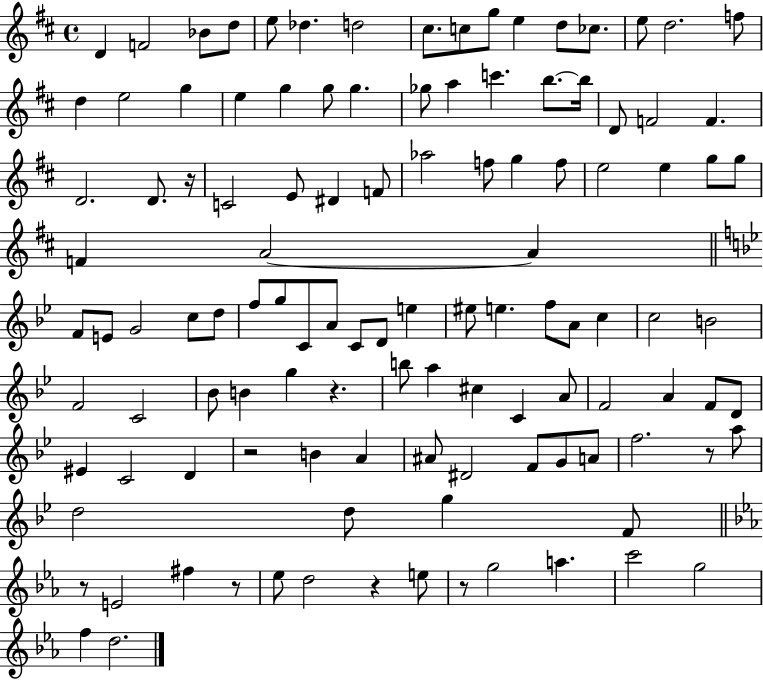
{
  \clef treble
  \time 4/4
  \defaultTimeSignature
  \key d \major
  d'4 f'2 bes'8 d''8 | e''8 des''4. d''2 | cis''8. c''8 g''8 e''4 d''8 ces''8. | e''8 d''2. f''8 | \break d''4 e''2 g''4 | e''4 g''4 g''8 g''4. | ges''8 a''4 c'''4. b''8.~ b''16 | d'8 f'2 f'4. | \break d'2. d'8. r16 | c'2 e'8 dis'4 f'8 | aes''2 f''8 g''4 f''8 | e''2 e''4 g''8 g''8 | \break f'4 a'2~ a'4 | \bar "||" \break \key bes \major f'8 e'8 g'2 c''8 d''8 | f''8 g''8 c'8 a'8 c'8 d'8 e''4 | eis''8 e''4. f''8 a'8 c''4 | c''2 b'2 | \break f'2 c'2 | bes'8 b'4 g''4 r4. | b''8 a''4 cis''4 c'4 a'8 | f'2 a'4 f'8 d'8 | \break eis'4 c'2 d'4 | r2 b'4 a'4 | ais'8 dis'2 f'8 g'8 a'8 | f''2. r8 a''8 | \break d''2 d''8 g''4 f'8 | \bar "||" \break \key ees \major r8 e'2 fis''4 r8 | ees''8 d''2 r4 e''8 | r8 g''2 a''4. | c'''2 g''2 | \break f''4 d''2. | \bar "|."
}